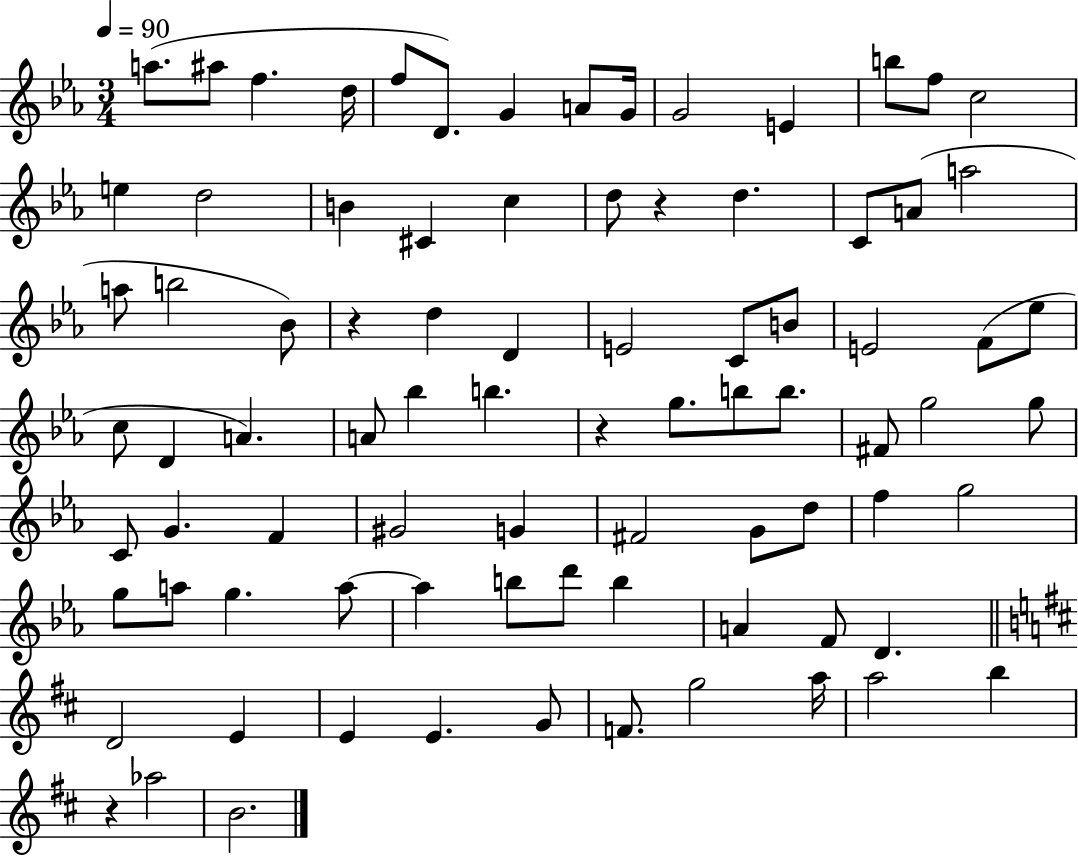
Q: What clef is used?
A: treble